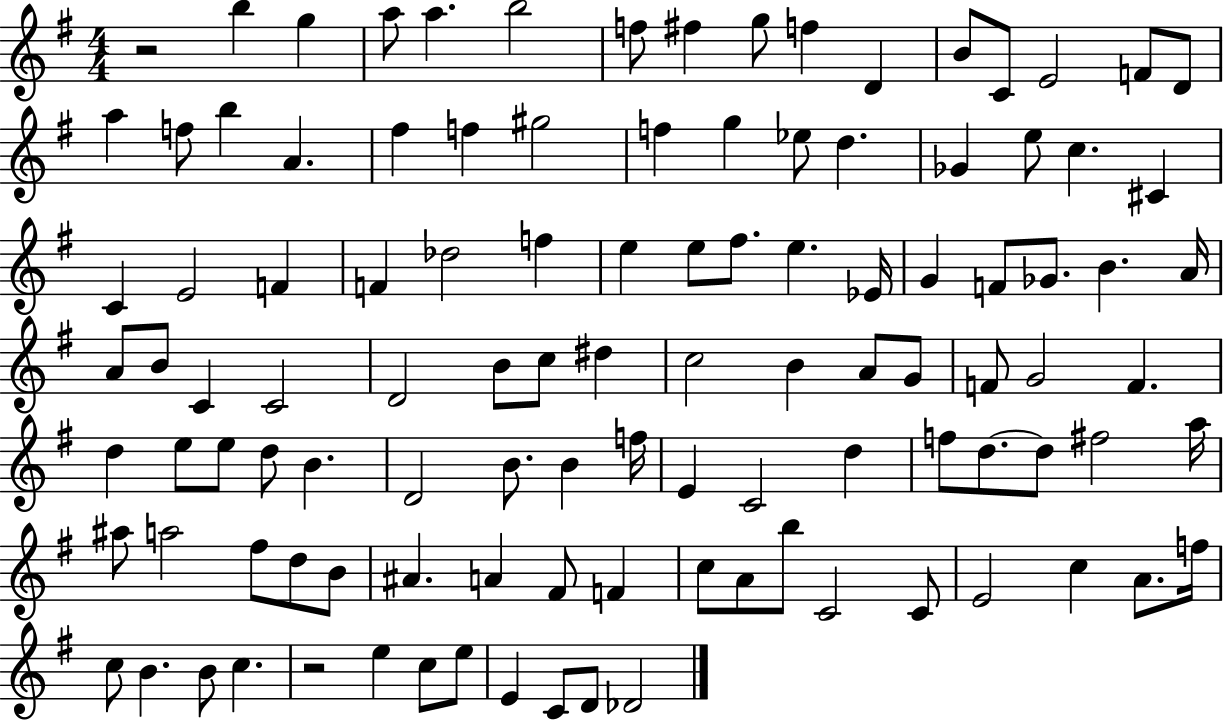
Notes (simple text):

R/h B5/q G5/q A5/e A5/q. B5/h F5/e F#5/q G5/e F5/q D4/q B4/e C4/e E4/h F4/e D4/e A5/q F5/e B5/q A4/q. F#5/q F5/q G#5/h F5/q G5/q Eb5/e D5/q. Gb4/q E5/e C5/q. C#4/q C4/q E4/h F4/q F4/q Db5/h F5/q E5/q E5/e F#5/e. E5/q. Eb4/s G4/q F4/e Gb4/e. B4/q. A4/s A4/e B4/e C4/q C4/h D4/h B4/e C5/e D#5/q C5/h B4/q A4/e G4/e F4/e G4/h F4/q. D5/q E5/e E5/e D5/e B4/q. D4/h B4/e. B4/q F5/s E4/q C4/h D5/q F5/e D5/e. D5/e F#5/h A5/s A#5/e A5/h F#5/e D5/e B4/e A#4/q. A4/q F#4/e F4/q C5/e A4/e B5/e C4/h C4/e E4/h C5/q A4/e. F5/s C5/e B4/q. B4/e C5/q. R/h E5/q C5/e E5/e E4/q C4/e D4/e Db4/h